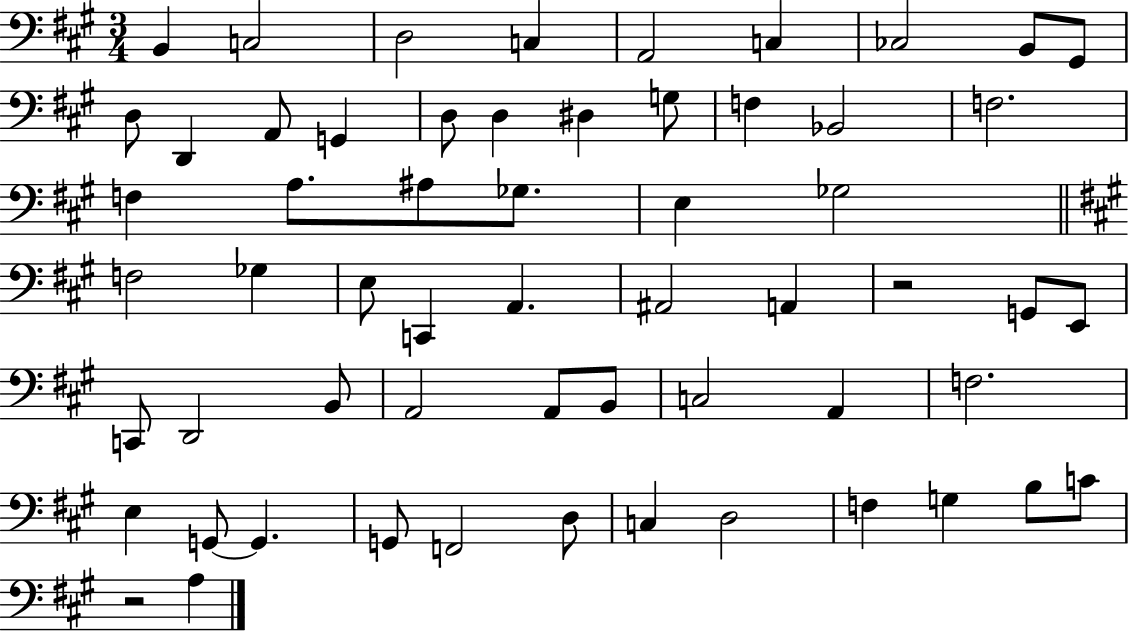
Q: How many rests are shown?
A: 2